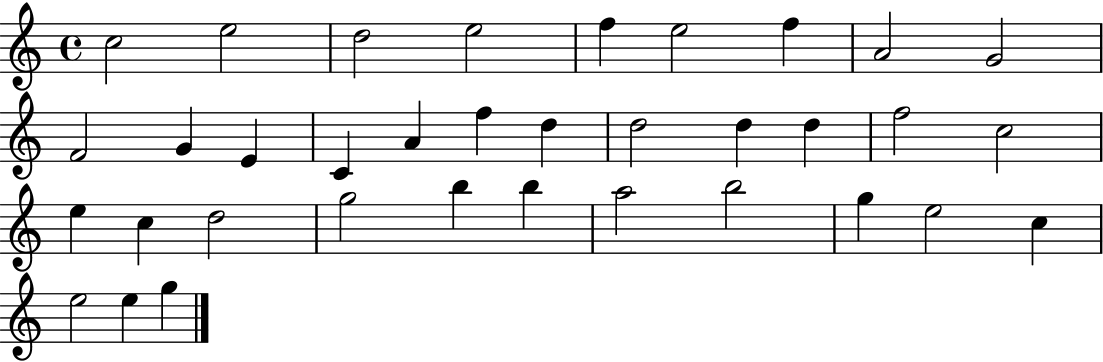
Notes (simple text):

C5/h E5/h D5/h E5/h F5/q E5/h F5/q A4/h G4/h F4/h G4/q E4/q C4/q A4/q F5/q D5/q D5/h D5/q D5/q F5/h C5/h E5/q C5/q D5/h G5/h B5/q B5/q A5/h B5/h G5/q E5/h C5/q E5/h E5/q G5/q